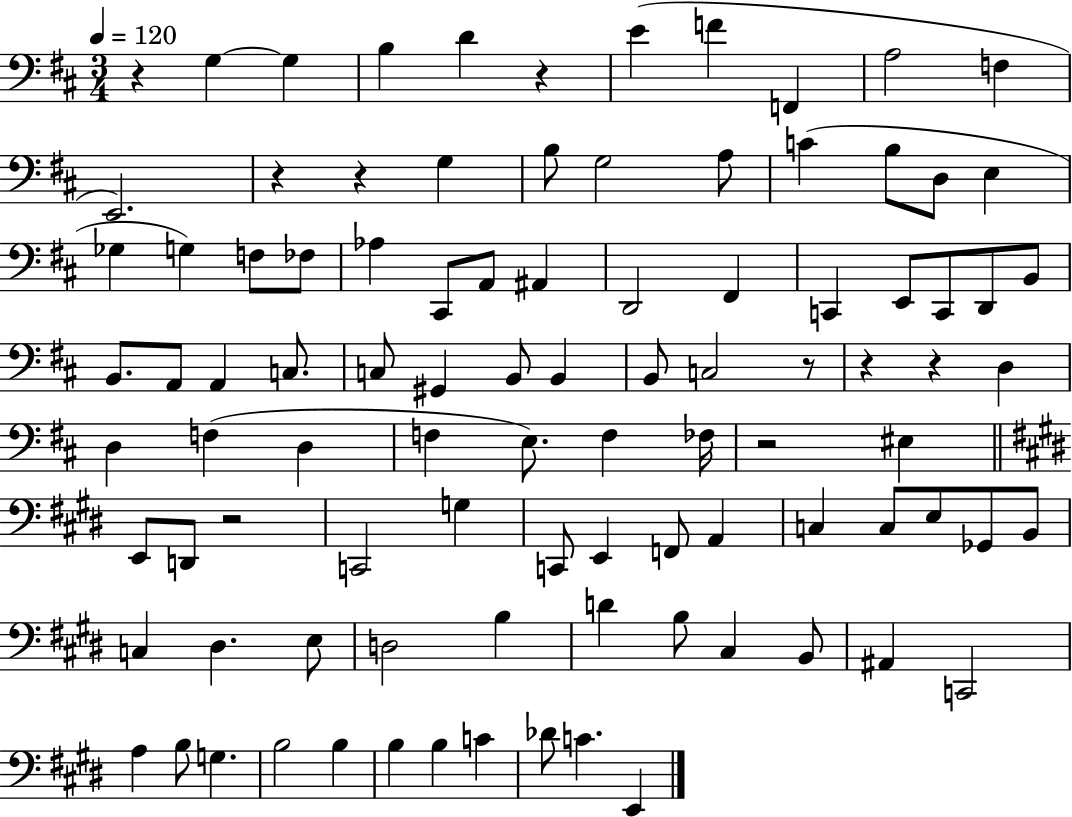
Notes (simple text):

R/q G3/q G3/q B3/q D4/q R/q E4/q F4/q F2/q A3/h F3/q E2/h. R/q R/q G3/q B3/e G3/h A3/e C4/q B3/e D3/e E3/q Gb3/q G3/q F3/e Fb3/e Ab3/q C#2/e A2/e A#2/q D2/h F#2/q C2/q E2/e C2/e D2/e B2/e B2/e. A2/e A2/q C3/e. C3/e G#2/q B2/e B2/q B2/e C3/h R/e R/q R/q D3/q D3/q F3/q D3/q F3/q E3/e. F3/q Fb3/s R/h E#3/q E2/e D2/e R/h C2/h G3/q C2/e E2/q F2/e A2/q C3/q C3/e E3/e Gb2/e B2/e C3/q D#3/q. E3/e D3/h B3/q D4/q B3/e C#3/q B2/e A#2/q C2/h A3/q B3/e G3/q. B3/h B3/q B3/q B3/q C4/q Db4/e C4/q. E2/q